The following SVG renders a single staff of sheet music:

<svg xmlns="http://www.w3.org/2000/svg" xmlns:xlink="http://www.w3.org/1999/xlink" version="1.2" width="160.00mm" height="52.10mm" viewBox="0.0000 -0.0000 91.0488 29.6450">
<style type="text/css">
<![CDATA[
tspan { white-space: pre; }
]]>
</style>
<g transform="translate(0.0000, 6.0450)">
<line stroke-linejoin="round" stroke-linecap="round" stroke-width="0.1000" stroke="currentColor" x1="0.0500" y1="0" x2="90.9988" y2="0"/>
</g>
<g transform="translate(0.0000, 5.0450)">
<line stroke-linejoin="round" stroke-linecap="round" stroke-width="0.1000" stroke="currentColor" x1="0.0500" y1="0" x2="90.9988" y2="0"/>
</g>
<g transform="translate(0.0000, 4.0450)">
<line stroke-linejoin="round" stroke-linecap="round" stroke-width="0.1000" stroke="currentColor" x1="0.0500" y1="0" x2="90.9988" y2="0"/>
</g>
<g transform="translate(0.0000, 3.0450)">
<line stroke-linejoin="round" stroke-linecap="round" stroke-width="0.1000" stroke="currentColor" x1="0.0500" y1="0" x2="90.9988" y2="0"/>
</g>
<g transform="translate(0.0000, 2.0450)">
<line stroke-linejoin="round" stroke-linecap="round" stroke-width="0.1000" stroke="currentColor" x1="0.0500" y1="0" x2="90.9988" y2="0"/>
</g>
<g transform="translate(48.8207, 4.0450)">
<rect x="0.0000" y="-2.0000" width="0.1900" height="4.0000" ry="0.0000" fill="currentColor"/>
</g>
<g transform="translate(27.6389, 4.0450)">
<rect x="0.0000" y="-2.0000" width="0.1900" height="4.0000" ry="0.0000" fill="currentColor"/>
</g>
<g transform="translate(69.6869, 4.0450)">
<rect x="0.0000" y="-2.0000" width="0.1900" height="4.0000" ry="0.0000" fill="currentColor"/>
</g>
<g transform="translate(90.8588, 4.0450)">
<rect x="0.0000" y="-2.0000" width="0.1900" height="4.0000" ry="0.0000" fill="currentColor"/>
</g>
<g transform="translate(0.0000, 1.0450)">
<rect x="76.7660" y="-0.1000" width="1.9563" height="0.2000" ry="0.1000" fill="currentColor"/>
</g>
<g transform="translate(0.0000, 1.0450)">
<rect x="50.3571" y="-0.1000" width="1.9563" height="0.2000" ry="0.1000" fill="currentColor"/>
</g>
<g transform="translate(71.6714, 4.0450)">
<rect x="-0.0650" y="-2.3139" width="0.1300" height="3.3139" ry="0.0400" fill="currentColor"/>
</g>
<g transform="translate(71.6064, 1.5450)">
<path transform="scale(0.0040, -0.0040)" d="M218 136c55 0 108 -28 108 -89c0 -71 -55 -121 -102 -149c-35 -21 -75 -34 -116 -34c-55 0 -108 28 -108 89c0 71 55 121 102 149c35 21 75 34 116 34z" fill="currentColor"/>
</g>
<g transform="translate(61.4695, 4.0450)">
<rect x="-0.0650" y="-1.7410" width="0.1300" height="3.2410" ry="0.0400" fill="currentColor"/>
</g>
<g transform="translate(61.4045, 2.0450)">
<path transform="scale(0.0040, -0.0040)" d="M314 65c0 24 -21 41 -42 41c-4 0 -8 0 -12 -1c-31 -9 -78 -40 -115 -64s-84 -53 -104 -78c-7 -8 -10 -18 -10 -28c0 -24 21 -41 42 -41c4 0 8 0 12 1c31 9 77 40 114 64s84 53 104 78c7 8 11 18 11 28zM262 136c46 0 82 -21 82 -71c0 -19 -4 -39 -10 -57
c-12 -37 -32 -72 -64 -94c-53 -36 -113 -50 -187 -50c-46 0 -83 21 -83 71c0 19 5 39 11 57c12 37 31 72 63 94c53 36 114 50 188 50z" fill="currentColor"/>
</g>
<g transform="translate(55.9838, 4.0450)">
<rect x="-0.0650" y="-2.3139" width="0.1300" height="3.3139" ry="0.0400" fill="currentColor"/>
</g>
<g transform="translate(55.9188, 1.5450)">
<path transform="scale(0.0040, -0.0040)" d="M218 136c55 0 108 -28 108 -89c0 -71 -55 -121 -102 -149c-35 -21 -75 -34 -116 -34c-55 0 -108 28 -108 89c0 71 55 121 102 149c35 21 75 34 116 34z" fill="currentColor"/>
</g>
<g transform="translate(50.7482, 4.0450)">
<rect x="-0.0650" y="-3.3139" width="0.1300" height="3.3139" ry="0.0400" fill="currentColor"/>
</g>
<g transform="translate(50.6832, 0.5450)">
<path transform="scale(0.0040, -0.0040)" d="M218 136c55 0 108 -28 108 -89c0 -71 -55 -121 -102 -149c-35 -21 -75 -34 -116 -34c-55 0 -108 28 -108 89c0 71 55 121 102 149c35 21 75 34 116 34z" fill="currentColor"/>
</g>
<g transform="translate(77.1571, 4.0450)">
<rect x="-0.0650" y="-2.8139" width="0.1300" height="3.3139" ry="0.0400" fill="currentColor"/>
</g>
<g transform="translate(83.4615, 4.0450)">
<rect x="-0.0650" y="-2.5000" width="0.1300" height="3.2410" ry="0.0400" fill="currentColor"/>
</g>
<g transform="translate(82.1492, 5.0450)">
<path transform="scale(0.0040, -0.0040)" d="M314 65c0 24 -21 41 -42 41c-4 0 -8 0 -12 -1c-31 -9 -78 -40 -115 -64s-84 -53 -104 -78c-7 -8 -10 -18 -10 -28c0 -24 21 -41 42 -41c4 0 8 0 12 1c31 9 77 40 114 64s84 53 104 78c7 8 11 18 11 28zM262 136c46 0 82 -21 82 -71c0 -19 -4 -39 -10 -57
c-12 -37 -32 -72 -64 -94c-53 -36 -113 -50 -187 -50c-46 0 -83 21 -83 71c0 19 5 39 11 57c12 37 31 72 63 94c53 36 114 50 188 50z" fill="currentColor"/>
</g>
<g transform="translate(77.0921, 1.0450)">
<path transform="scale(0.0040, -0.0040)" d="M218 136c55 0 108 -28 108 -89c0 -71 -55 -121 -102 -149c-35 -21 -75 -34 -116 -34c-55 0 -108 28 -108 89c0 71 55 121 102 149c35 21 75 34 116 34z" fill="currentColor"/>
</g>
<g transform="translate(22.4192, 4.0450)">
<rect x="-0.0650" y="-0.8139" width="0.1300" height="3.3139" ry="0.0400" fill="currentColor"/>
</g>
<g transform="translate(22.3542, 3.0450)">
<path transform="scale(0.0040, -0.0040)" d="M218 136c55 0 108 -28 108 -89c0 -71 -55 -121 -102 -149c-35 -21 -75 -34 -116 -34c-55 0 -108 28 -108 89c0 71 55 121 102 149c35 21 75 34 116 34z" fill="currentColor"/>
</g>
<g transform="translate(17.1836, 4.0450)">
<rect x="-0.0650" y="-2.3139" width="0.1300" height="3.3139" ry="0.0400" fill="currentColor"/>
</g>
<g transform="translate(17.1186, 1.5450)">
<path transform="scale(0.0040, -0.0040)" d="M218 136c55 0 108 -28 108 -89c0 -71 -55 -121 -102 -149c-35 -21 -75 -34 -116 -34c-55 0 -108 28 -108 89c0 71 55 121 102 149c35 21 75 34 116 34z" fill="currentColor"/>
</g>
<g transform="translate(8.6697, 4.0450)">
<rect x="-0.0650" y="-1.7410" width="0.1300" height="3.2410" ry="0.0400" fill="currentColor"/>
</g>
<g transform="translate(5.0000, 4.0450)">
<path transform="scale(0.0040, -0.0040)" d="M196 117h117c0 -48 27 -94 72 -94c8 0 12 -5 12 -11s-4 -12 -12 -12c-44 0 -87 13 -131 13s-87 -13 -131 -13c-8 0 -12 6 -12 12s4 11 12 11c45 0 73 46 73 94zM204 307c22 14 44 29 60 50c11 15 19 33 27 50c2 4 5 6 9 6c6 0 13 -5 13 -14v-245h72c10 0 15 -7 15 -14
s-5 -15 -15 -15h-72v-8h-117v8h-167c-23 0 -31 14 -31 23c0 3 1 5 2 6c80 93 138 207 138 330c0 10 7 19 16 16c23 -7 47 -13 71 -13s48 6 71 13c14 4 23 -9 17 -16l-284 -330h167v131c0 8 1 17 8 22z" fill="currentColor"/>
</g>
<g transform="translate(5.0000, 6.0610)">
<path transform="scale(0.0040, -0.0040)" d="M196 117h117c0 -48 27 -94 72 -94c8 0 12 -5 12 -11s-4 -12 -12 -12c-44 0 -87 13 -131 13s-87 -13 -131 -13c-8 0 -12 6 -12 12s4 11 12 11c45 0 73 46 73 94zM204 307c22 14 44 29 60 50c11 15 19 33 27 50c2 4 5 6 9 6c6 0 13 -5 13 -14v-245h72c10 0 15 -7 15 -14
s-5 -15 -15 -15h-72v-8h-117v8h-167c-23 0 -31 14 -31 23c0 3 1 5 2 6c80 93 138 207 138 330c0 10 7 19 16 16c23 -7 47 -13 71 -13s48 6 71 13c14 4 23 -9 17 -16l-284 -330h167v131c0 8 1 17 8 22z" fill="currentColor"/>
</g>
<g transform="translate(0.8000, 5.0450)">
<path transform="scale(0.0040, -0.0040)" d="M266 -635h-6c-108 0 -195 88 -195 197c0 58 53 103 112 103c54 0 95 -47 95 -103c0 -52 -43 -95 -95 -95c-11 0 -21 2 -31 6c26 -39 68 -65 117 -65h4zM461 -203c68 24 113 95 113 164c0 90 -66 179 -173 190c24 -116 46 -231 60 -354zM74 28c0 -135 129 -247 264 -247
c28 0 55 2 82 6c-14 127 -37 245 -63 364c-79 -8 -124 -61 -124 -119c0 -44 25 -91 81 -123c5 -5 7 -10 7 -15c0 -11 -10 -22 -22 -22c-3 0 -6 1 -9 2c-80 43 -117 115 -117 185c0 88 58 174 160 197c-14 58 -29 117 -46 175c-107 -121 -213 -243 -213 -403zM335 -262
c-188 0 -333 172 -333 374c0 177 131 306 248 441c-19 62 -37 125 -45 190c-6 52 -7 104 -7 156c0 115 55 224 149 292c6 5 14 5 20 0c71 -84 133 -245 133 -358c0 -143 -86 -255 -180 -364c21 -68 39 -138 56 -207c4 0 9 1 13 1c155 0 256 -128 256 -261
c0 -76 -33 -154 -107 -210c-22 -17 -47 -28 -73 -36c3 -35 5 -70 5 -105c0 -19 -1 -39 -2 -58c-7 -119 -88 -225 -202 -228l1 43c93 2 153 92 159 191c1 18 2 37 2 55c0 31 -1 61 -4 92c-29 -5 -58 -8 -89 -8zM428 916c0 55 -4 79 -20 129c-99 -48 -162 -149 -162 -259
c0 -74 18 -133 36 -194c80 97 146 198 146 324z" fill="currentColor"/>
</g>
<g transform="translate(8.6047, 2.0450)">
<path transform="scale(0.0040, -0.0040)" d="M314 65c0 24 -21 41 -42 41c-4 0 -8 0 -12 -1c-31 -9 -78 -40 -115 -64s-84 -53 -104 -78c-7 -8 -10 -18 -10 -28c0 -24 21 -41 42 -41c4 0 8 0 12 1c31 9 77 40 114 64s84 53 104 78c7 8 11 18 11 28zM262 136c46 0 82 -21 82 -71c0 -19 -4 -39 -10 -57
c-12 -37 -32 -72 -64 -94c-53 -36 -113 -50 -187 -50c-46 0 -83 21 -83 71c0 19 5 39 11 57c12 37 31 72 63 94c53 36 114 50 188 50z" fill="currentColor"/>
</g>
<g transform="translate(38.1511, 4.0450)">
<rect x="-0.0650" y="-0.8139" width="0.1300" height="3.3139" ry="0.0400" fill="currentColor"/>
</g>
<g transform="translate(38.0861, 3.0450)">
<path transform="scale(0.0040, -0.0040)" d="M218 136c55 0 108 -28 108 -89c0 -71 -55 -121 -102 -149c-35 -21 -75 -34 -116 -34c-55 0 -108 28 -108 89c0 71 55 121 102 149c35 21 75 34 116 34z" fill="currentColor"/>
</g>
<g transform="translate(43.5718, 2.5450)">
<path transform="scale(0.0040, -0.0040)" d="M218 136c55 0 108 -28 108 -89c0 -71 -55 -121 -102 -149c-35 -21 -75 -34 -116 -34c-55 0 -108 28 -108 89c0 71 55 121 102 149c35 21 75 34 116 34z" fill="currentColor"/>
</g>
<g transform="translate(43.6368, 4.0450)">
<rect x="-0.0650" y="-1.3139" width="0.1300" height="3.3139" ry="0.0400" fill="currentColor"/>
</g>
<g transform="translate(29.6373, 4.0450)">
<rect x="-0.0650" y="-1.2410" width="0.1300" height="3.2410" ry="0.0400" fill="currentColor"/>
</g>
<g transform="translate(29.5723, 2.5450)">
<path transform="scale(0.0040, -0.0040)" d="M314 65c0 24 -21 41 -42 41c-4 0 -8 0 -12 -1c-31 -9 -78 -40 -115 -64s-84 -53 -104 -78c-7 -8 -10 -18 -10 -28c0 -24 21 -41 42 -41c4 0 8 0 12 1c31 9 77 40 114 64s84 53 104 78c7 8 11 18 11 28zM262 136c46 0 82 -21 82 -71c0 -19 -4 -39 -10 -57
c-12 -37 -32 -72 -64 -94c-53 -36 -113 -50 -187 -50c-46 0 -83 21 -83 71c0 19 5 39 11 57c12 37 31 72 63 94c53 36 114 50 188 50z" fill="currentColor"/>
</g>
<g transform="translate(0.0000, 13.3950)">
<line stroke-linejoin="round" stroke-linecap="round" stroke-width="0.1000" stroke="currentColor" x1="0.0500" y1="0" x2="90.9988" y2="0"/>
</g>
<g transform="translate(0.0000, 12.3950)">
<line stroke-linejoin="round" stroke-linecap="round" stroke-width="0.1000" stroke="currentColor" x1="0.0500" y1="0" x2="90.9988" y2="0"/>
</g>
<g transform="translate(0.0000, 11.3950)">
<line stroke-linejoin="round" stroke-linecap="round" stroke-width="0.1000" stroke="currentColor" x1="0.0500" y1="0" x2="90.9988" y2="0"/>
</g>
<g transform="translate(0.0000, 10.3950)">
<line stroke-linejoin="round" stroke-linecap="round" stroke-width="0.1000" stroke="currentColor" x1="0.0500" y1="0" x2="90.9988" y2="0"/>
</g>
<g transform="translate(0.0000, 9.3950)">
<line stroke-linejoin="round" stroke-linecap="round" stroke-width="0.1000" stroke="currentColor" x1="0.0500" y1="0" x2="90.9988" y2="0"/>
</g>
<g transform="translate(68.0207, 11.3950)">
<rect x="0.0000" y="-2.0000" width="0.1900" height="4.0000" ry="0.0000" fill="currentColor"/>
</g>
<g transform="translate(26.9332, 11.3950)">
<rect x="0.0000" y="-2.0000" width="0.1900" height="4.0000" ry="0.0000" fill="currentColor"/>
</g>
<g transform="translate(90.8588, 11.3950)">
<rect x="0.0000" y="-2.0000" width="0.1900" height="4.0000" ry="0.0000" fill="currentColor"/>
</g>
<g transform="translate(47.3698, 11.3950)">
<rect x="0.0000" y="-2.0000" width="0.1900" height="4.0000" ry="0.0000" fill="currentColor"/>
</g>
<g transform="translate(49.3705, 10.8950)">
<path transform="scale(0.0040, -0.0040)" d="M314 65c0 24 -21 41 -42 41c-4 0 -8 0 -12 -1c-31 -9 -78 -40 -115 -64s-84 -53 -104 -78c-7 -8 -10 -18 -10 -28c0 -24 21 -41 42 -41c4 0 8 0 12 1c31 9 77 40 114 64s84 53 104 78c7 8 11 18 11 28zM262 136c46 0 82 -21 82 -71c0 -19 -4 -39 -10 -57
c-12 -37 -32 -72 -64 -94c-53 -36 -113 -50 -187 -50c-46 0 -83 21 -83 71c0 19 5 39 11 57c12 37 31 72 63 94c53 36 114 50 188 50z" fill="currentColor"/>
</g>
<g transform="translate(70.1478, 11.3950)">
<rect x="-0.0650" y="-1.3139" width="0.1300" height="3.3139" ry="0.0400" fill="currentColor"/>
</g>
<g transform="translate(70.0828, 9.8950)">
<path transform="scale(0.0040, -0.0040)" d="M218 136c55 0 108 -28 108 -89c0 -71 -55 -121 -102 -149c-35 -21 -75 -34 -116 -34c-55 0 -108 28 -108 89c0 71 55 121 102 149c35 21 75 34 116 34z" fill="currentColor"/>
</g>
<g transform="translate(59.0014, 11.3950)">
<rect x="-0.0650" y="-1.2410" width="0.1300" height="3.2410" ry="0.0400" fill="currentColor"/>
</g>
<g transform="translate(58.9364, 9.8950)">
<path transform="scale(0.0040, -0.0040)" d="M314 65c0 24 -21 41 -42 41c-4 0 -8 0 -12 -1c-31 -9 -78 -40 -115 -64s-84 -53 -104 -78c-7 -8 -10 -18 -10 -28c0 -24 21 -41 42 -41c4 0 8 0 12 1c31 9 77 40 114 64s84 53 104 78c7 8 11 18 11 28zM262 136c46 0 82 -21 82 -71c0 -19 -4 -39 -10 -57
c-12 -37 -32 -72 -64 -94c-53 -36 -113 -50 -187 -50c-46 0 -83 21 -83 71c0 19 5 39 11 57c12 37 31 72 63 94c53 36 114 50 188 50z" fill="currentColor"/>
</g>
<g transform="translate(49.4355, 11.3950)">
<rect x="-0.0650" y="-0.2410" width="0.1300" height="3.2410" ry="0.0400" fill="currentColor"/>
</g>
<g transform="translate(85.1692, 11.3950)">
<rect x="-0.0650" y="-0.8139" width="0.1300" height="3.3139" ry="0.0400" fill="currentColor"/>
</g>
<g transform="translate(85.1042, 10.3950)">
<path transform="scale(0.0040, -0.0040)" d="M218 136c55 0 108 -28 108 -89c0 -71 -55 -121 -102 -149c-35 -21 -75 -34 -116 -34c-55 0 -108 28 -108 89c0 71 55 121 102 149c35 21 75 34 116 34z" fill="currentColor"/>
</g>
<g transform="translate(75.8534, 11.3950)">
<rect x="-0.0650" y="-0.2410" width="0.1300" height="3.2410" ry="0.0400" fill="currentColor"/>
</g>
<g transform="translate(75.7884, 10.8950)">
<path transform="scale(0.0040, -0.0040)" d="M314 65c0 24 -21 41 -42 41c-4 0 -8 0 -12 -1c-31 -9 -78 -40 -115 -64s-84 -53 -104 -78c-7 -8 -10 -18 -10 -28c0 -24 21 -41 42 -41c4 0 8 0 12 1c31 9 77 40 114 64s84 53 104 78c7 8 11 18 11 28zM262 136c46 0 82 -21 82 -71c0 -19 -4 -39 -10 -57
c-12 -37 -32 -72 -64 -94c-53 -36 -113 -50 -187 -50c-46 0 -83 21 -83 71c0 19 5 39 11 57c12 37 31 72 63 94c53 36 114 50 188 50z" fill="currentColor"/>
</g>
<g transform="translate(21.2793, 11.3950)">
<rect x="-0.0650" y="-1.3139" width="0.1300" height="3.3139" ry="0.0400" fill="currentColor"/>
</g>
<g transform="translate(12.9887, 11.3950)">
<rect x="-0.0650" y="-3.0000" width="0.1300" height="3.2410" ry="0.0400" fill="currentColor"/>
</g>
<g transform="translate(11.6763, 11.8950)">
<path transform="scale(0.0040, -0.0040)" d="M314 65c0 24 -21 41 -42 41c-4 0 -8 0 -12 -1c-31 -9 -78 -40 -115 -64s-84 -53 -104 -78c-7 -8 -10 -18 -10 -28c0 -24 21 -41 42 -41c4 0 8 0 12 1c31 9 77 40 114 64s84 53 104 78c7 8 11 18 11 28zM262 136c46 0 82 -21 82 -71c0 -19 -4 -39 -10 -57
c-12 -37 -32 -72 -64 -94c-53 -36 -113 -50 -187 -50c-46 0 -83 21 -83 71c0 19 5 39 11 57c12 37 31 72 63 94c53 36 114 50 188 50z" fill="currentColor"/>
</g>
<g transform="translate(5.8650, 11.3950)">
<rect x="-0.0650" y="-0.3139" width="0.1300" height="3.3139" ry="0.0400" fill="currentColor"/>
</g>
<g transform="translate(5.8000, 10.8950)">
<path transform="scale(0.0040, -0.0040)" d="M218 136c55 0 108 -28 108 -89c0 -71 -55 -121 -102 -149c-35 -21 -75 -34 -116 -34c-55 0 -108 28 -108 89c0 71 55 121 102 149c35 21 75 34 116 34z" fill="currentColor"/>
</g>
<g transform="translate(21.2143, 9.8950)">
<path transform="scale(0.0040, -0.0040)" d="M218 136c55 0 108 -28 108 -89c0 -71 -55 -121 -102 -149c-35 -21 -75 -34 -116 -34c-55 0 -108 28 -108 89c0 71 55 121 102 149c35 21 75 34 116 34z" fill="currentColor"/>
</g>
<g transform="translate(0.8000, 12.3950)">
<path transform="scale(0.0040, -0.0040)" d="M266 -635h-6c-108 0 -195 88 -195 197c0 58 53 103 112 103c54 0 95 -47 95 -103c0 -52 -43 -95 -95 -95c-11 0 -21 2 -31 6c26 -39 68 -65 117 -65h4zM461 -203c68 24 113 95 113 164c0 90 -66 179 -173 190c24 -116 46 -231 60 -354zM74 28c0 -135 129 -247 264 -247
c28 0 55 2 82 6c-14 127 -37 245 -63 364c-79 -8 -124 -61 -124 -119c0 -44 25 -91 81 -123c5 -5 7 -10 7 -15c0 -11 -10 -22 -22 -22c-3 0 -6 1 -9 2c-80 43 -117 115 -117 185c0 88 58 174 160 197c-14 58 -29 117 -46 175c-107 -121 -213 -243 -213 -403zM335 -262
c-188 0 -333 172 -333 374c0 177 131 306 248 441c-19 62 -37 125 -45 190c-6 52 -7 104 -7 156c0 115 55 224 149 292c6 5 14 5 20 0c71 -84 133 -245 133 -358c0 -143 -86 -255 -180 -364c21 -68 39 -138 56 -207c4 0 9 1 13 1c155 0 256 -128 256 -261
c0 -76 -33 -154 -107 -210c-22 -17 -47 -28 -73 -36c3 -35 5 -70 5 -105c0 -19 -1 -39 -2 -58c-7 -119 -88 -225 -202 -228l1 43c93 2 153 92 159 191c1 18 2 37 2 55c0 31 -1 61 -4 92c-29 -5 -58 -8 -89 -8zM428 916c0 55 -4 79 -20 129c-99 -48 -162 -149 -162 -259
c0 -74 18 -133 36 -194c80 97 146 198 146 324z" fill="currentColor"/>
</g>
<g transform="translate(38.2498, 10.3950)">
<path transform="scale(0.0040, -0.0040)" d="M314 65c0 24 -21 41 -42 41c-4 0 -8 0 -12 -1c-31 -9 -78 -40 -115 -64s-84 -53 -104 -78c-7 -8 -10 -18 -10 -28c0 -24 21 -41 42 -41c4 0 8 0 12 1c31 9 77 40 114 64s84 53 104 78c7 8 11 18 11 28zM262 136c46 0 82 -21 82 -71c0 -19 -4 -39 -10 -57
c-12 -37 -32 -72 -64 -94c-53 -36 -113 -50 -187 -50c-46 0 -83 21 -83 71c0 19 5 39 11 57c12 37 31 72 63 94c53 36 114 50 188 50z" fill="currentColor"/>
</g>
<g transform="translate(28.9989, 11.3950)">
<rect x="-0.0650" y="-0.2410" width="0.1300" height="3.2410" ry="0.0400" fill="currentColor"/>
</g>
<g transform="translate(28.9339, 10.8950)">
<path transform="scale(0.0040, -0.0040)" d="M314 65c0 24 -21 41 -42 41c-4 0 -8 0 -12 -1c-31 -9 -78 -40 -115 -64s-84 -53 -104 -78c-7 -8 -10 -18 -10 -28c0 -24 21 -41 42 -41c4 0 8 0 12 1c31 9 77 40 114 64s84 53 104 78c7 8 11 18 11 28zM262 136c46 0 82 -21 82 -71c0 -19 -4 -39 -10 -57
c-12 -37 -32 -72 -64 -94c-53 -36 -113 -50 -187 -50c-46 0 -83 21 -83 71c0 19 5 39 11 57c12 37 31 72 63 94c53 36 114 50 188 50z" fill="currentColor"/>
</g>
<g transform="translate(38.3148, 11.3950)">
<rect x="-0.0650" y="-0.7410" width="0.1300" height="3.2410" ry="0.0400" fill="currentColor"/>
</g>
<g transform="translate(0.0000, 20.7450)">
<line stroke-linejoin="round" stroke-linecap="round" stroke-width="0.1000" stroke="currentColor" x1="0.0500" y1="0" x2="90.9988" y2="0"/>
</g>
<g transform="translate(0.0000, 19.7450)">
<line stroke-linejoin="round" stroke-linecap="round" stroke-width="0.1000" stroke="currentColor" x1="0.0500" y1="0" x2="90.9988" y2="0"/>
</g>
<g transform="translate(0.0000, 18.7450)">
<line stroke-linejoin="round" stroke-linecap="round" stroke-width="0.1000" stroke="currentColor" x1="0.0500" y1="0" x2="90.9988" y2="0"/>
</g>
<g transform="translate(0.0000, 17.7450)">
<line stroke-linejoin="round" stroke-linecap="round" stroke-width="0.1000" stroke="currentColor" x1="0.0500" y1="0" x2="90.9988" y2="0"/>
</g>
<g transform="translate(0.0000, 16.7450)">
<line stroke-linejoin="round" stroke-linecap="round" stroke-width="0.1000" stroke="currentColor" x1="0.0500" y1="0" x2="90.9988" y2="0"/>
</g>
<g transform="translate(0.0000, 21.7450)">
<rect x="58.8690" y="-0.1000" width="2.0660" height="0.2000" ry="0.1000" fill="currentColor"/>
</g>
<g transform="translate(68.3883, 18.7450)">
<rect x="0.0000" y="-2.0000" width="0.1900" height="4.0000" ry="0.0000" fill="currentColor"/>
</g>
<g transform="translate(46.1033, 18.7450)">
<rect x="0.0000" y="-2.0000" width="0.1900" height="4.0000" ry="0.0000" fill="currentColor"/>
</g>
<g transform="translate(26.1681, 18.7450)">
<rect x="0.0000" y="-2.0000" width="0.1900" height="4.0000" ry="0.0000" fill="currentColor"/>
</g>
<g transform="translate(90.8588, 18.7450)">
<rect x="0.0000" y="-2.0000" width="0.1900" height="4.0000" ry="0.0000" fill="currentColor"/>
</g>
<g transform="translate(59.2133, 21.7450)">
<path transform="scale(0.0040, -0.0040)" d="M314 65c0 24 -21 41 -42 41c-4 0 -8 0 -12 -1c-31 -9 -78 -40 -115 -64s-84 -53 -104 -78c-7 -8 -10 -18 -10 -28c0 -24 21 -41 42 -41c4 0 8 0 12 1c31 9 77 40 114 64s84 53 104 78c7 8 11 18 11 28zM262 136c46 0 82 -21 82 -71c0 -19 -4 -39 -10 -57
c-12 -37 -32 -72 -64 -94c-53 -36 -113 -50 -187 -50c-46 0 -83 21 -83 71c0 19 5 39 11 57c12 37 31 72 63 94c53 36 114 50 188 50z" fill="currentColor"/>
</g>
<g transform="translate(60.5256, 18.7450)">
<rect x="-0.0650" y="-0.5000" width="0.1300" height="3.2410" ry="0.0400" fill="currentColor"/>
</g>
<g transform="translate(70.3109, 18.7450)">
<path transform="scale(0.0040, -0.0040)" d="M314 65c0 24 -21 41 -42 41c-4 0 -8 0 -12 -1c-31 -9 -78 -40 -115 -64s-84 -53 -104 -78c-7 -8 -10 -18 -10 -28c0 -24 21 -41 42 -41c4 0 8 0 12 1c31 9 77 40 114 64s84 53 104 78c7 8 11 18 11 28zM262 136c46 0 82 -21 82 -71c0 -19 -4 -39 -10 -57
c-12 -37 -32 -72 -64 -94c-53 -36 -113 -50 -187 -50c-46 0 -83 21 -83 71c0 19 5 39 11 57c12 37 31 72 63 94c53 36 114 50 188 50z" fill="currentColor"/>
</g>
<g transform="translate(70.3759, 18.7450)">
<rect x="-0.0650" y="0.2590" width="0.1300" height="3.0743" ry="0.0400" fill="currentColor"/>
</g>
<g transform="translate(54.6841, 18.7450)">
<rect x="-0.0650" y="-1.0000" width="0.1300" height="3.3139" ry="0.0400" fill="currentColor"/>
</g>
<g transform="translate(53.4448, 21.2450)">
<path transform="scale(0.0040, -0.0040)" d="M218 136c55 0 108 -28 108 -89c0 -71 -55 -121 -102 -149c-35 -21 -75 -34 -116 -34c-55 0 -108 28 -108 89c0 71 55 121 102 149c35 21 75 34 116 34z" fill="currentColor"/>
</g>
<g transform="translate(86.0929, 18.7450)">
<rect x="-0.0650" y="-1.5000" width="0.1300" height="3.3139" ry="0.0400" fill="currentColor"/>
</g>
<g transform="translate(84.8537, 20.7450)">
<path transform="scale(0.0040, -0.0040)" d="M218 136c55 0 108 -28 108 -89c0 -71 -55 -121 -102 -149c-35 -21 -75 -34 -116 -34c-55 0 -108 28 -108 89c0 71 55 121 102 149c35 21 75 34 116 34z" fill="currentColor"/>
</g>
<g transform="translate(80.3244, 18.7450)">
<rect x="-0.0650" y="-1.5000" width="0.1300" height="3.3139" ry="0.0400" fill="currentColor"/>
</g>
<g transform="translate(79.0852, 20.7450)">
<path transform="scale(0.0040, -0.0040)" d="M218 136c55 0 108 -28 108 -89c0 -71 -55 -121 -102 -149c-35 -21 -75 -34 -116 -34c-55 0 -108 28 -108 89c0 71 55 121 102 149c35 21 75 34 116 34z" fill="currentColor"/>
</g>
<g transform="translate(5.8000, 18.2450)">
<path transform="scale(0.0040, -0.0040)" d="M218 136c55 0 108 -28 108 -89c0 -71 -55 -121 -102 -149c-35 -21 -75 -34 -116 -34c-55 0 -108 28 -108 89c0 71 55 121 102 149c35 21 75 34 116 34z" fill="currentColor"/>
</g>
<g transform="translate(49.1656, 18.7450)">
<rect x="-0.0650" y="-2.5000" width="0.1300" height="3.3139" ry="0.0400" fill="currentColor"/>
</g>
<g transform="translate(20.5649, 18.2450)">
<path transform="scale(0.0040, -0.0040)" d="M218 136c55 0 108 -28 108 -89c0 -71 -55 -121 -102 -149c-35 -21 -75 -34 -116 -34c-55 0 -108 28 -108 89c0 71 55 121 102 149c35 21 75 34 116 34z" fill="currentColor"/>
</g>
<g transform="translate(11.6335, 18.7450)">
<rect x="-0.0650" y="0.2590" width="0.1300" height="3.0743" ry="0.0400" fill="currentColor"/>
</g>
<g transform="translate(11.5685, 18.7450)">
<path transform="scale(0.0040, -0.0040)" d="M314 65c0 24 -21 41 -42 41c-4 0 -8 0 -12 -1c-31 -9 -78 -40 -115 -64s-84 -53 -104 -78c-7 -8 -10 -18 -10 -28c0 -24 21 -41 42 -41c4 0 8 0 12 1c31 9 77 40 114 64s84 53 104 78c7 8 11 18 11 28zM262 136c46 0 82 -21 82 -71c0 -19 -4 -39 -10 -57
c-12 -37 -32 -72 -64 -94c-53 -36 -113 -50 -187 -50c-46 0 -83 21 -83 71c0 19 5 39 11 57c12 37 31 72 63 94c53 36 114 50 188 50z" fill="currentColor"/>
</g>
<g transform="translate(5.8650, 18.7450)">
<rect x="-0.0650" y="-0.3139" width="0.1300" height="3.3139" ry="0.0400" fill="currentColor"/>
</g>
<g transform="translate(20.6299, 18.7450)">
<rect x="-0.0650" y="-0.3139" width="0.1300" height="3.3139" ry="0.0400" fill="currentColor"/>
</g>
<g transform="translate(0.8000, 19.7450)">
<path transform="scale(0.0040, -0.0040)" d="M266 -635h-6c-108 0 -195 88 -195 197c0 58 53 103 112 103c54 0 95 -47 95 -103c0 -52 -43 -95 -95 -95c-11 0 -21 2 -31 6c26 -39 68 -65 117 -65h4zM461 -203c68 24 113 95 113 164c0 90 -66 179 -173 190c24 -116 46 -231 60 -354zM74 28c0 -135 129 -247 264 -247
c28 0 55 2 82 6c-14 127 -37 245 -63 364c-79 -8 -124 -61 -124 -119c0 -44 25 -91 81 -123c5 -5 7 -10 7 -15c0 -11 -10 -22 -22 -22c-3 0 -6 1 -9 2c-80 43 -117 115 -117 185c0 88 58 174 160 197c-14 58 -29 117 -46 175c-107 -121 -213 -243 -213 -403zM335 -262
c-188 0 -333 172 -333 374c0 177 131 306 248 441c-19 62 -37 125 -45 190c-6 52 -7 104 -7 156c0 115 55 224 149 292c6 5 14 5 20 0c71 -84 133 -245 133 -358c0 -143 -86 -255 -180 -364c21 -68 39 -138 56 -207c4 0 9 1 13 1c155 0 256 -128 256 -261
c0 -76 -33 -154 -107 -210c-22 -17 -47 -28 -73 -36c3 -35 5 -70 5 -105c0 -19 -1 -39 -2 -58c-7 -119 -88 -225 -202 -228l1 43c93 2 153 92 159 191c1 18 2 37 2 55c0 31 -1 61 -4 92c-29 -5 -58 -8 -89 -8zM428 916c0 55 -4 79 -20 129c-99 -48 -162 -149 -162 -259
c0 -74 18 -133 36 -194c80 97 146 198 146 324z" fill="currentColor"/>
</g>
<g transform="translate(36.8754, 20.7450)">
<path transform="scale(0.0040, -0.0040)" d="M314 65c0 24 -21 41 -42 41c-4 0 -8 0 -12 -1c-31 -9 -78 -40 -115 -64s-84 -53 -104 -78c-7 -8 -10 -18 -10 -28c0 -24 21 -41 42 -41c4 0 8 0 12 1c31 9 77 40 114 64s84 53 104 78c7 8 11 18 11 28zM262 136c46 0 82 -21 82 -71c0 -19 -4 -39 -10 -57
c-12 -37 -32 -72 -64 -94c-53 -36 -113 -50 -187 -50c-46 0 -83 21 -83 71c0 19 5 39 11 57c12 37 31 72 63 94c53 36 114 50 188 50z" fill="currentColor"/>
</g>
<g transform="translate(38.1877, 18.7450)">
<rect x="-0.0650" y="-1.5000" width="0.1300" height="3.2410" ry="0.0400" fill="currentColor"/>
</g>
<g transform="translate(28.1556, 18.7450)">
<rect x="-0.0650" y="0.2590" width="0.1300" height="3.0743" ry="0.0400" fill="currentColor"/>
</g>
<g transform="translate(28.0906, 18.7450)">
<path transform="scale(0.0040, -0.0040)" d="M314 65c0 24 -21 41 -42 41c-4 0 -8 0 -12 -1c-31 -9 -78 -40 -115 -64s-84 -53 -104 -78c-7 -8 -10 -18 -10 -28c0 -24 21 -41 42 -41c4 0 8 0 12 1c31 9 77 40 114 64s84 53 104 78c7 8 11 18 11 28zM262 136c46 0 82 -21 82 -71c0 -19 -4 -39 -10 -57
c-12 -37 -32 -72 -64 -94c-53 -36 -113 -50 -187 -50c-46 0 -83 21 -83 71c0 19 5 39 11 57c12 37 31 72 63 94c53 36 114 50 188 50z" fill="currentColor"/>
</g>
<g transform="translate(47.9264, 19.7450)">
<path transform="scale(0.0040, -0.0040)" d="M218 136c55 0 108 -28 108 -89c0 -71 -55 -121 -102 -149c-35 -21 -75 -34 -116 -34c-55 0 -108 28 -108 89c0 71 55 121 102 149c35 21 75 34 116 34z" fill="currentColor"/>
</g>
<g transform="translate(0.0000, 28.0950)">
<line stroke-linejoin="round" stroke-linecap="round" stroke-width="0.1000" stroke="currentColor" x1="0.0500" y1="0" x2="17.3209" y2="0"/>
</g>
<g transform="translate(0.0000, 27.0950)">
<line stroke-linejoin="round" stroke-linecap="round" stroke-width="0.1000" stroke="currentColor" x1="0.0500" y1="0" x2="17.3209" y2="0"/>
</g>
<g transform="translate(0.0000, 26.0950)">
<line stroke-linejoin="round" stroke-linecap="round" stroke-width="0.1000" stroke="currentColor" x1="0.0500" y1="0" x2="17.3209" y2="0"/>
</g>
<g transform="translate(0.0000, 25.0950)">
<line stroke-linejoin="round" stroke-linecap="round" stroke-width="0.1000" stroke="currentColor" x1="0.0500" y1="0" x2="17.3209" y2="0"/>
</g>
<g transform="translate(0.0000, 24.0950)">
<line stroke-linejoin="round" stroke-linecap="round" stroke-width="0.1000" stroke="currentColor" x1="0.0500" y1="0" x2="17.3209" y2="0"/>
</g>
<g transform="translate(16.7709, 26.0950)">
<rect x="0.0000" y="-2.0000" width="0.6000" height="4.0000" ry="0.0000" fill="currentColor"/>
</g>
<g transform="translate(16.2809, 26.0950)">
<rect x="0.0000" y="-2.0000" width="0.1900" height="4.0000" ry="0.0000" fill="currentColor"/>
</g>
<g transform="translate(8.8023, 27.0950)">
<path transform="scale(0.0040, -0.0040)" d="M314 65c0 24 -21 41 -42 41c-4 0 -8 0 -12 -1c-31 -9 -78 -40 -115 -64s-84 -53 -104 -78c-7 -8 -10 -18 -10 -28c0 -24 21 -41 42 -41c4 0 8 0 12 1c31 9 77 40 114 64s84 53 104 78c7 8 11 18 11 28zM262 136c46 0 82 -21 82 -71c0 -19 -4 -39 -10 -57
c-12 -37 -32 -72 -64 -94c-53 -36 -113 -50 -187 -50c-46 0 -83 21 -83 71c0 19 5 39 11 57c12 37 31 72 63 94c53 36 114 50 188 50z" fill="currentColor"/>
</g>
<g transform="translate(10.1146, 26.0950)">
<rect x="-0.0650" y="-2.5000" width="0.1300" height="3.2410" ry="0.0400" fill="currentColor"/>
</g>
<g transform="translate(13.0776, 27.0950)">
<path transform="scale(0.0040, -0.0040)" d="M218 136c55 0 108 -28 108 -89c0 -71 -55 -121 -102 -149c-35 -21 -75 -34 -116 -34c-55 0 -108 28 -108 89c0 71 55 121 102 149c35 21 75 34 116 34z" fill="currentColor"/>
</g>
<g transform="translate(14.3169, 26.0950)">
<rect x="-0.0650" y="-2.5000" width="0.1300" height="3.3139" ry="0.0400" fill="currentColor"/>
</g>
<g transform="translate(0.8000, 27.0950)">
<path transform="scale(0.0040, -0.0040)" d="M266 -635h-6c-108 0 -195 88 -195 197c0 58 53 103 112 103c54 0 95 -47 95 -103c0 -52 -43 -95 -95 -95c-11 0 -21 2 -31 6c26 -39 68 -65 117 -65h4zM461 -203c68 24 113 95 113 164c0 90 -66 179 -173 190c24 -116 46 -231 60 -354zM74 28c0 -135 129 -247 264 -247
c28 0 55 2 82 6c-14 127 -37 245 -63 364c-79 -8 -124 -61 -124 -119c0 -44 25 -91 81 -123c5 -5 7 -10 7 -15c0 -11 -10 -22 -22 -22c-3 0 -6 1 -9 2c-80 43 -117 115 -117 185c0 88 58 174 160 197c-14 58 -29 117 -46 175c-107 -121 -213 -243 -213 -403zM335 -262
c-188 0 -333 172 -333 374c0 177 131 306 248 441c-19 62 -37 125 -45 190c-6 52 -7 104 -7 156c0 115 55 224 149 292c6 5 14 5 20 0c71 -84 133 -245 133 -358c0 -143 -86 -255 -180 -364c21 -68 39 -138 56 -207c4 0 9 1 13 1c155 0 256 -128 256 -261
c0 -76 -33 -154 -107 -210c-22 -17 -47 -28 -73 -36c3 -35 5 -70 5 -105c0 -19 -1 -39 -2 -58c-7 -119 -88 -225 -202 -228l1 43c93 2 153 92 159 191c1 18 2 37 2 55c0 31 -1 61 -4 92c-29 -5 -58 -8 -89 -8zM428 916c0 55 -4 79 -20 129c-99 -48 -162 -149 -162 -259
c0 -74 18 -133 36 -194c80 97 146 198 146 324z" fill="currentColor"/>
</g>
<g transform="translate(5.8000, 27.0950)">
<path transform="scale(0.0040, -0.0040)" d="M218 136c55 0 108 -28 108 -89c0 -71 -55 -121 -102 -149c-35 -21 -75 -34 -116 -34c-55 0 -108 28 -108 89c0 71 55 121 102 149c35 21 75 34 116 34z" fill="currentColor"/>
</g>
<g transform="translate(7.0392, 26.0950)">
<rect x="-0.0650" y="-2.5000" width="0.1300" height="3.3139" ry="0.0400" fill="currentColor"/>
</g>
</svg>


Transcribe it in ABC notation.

X:1
T:
M:4/4
L:1/8
K:C
f4 g2 d2 | e4 d2 e2 | b2 g2 f4 | g2 a2 G4 |
c2 A4 e2 | c4 d4 | c4 e4 | e2 c4 d2 |
c2 B4 c2 | B4 E4 | G2 D2 C4 | B4 E2 E2 |
G2 G4 G2 |]